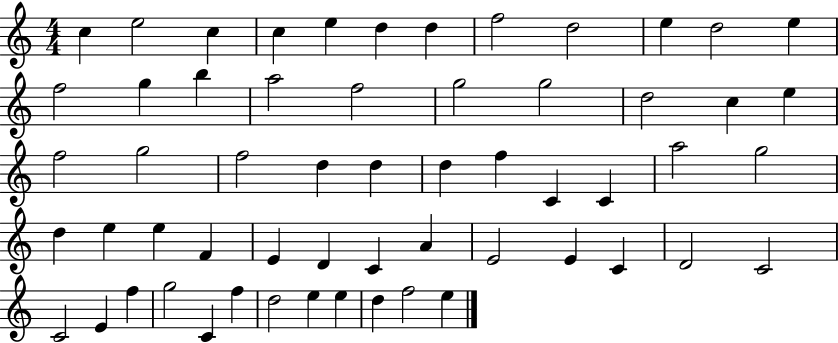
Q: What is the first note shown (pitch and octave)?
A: C5